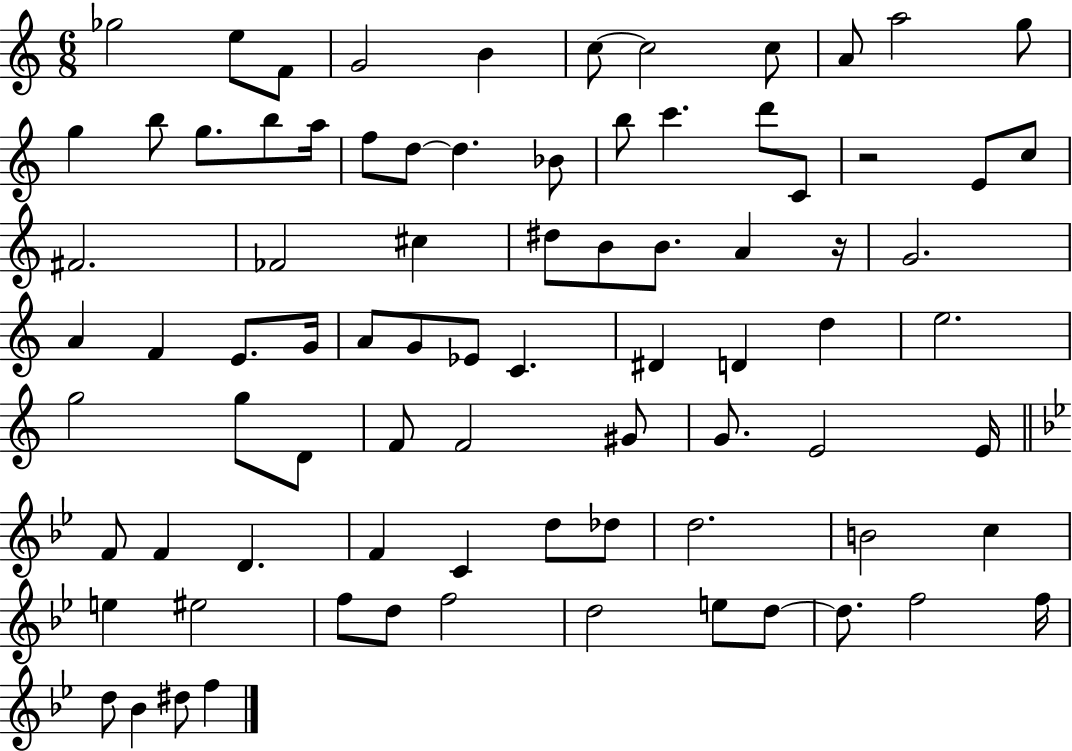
X:1
T:
M:6/8
L:1/8
K:C
_g4 e F | G4 B2 | c- c4 c | A a4 g |
g2 b g3/2 b a/2 | f d- d3 _B | b c'3 d' C | z4 E c |
^F6 | _F4 ^c2 | ^d B B3/2 A2 z/2 | G6 |
A2 F2 E3/2 G/2 | A G _E C3 | ^D2 =D2 =d2 | e6 |
g4 g D | F F4 ^G | G3/2 E4 E/2 ||
K:Bb
F F2 D3 | F2 C2 d _d | d6 | =B4 c2 |
=e2 ^e4 | f d f4 | d4 =e d- | d3/2 f4 f/2 |
d B2 ^d f2 |]